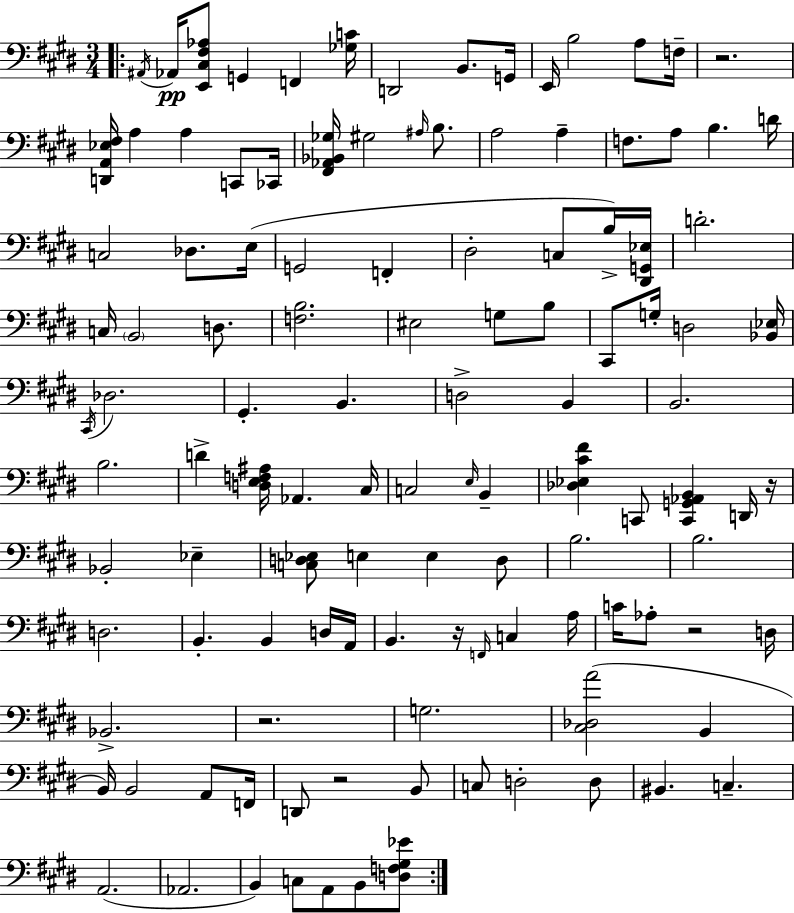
{
  \clef bass
  \numericTimeSignature
  \time 3/4
  \key e \major
  \repeat volta 2 { \bar ".|:" \acciaccatura { ais,16 }\pp aes,16 <e, cis fis aes>8 g,4 f,4 <ges c'>16 | d,2 b,8. g,16 | e,16 b2 a8 f16-- | r2. | \break <d, a, ees fis>16 a4 a4 c,8 ces,16 | <fis, aes, bes, ges>16 gis2 \grace { ais16 } b8. | a2 a4-- | f8. a8 b4. d'16 | \break c2 des8. e16( | g,2 f,4-. | dis2-. c8 b16->) <dis, g, ees>16 | d'2.-. | \break c16 \parenthesize b,2 d8. | <f b>2. | eis2 g8 b8 | cis,8 g16-. d2 <bes, ees>16 | \break \acciaccatura { cis,16 } des2. | gis,4.-. b,4. | d2-> b,4 | b,2. | \break b2. | d'4-> <d e f ais>16 aes,4. cis16 | c2 \grace { e16 } b,4-- | <des ees cis' fis'>4 c,8 <c, g, aes, b,>4 d,16 r16 | \break bes,2-. ees4-- | <c d ees>8 e4 e4 d8 | b2. | b2. | \break d2. | b,4.-. b,4 d16 a,16 | b,4. r16 \grace { f,16 } c4 a16 | c'16 aes8-. r2 d16 | \break bes,2.-> | r2. | g2. | <cis des a'>2( b,4 | \break b,16) b,2 a,8 f,16 | d,8 r2 b,8 | c8 d2-. d8 | bis,4. c4.-- | \break a,2.( | aes,2. | b,4) c8 a,8 b,8 <d f gis ees'>8 | }
}